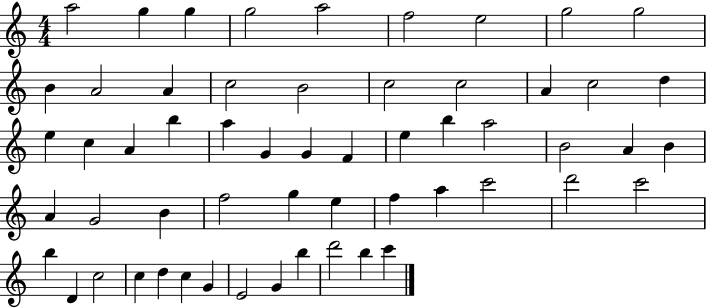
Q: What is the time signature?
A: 4/4